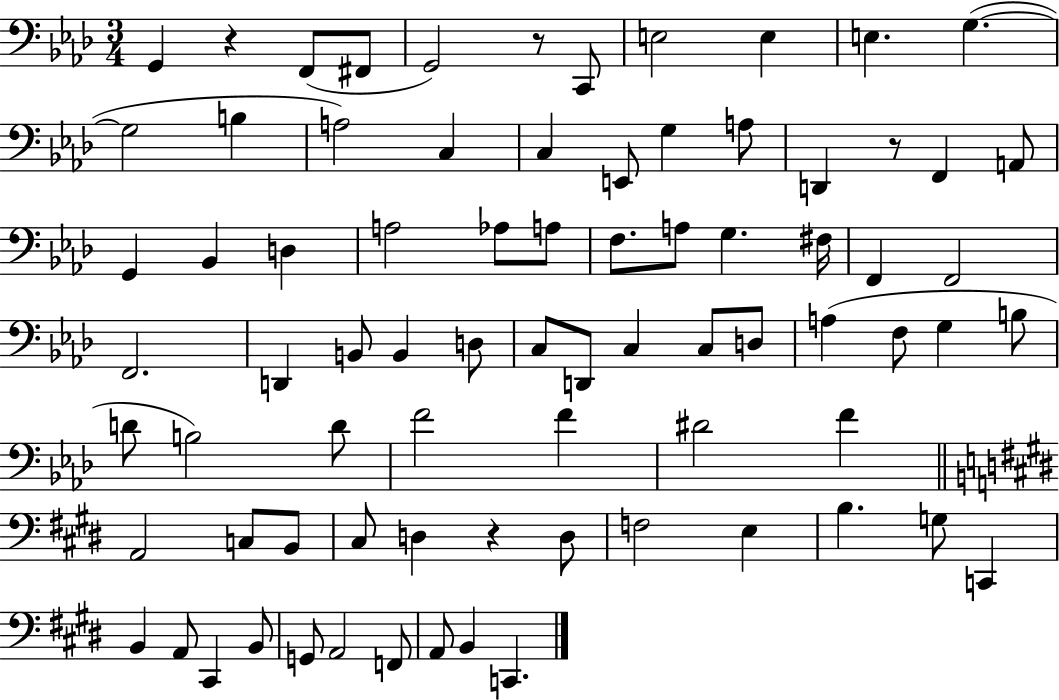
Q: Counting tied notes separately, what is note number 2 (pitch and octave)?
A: F2